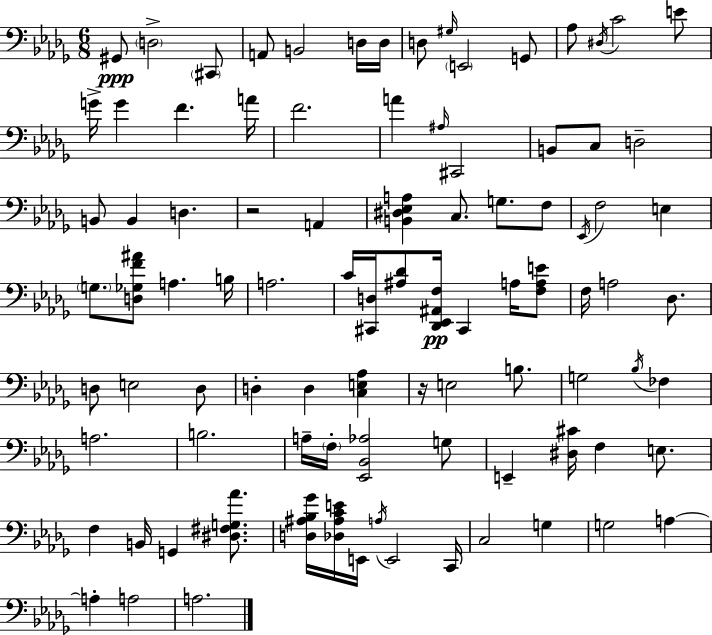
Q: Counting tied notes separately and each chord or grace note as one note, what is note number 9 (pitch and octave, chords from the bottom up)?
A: G#3